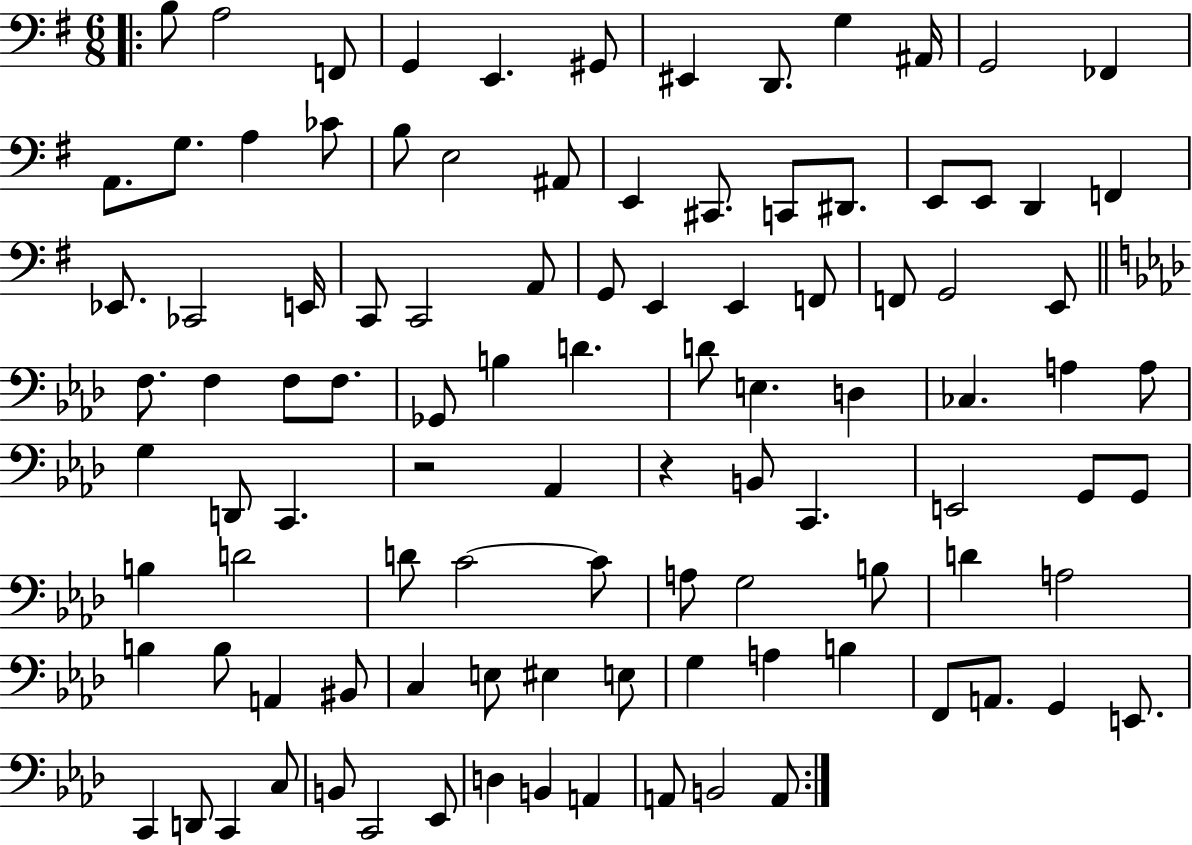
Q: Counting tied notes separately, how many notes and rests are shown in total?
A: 102